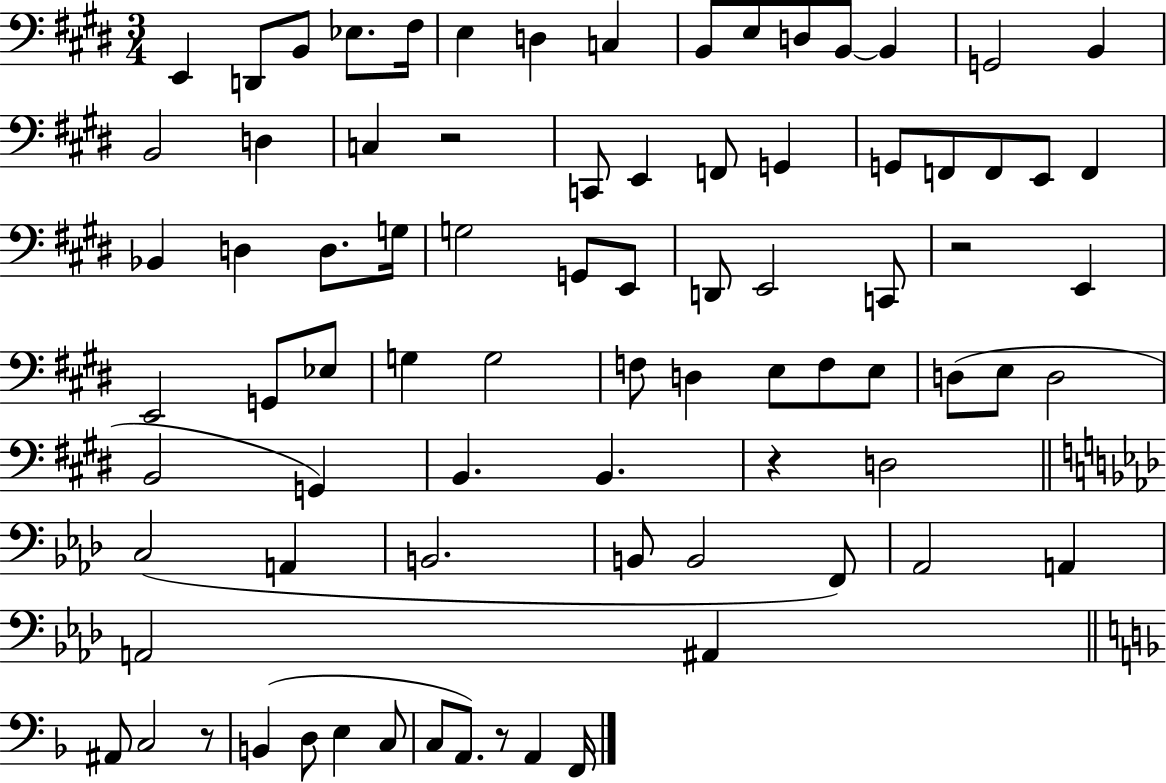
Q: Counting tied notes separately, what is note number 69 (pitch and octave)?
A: B2